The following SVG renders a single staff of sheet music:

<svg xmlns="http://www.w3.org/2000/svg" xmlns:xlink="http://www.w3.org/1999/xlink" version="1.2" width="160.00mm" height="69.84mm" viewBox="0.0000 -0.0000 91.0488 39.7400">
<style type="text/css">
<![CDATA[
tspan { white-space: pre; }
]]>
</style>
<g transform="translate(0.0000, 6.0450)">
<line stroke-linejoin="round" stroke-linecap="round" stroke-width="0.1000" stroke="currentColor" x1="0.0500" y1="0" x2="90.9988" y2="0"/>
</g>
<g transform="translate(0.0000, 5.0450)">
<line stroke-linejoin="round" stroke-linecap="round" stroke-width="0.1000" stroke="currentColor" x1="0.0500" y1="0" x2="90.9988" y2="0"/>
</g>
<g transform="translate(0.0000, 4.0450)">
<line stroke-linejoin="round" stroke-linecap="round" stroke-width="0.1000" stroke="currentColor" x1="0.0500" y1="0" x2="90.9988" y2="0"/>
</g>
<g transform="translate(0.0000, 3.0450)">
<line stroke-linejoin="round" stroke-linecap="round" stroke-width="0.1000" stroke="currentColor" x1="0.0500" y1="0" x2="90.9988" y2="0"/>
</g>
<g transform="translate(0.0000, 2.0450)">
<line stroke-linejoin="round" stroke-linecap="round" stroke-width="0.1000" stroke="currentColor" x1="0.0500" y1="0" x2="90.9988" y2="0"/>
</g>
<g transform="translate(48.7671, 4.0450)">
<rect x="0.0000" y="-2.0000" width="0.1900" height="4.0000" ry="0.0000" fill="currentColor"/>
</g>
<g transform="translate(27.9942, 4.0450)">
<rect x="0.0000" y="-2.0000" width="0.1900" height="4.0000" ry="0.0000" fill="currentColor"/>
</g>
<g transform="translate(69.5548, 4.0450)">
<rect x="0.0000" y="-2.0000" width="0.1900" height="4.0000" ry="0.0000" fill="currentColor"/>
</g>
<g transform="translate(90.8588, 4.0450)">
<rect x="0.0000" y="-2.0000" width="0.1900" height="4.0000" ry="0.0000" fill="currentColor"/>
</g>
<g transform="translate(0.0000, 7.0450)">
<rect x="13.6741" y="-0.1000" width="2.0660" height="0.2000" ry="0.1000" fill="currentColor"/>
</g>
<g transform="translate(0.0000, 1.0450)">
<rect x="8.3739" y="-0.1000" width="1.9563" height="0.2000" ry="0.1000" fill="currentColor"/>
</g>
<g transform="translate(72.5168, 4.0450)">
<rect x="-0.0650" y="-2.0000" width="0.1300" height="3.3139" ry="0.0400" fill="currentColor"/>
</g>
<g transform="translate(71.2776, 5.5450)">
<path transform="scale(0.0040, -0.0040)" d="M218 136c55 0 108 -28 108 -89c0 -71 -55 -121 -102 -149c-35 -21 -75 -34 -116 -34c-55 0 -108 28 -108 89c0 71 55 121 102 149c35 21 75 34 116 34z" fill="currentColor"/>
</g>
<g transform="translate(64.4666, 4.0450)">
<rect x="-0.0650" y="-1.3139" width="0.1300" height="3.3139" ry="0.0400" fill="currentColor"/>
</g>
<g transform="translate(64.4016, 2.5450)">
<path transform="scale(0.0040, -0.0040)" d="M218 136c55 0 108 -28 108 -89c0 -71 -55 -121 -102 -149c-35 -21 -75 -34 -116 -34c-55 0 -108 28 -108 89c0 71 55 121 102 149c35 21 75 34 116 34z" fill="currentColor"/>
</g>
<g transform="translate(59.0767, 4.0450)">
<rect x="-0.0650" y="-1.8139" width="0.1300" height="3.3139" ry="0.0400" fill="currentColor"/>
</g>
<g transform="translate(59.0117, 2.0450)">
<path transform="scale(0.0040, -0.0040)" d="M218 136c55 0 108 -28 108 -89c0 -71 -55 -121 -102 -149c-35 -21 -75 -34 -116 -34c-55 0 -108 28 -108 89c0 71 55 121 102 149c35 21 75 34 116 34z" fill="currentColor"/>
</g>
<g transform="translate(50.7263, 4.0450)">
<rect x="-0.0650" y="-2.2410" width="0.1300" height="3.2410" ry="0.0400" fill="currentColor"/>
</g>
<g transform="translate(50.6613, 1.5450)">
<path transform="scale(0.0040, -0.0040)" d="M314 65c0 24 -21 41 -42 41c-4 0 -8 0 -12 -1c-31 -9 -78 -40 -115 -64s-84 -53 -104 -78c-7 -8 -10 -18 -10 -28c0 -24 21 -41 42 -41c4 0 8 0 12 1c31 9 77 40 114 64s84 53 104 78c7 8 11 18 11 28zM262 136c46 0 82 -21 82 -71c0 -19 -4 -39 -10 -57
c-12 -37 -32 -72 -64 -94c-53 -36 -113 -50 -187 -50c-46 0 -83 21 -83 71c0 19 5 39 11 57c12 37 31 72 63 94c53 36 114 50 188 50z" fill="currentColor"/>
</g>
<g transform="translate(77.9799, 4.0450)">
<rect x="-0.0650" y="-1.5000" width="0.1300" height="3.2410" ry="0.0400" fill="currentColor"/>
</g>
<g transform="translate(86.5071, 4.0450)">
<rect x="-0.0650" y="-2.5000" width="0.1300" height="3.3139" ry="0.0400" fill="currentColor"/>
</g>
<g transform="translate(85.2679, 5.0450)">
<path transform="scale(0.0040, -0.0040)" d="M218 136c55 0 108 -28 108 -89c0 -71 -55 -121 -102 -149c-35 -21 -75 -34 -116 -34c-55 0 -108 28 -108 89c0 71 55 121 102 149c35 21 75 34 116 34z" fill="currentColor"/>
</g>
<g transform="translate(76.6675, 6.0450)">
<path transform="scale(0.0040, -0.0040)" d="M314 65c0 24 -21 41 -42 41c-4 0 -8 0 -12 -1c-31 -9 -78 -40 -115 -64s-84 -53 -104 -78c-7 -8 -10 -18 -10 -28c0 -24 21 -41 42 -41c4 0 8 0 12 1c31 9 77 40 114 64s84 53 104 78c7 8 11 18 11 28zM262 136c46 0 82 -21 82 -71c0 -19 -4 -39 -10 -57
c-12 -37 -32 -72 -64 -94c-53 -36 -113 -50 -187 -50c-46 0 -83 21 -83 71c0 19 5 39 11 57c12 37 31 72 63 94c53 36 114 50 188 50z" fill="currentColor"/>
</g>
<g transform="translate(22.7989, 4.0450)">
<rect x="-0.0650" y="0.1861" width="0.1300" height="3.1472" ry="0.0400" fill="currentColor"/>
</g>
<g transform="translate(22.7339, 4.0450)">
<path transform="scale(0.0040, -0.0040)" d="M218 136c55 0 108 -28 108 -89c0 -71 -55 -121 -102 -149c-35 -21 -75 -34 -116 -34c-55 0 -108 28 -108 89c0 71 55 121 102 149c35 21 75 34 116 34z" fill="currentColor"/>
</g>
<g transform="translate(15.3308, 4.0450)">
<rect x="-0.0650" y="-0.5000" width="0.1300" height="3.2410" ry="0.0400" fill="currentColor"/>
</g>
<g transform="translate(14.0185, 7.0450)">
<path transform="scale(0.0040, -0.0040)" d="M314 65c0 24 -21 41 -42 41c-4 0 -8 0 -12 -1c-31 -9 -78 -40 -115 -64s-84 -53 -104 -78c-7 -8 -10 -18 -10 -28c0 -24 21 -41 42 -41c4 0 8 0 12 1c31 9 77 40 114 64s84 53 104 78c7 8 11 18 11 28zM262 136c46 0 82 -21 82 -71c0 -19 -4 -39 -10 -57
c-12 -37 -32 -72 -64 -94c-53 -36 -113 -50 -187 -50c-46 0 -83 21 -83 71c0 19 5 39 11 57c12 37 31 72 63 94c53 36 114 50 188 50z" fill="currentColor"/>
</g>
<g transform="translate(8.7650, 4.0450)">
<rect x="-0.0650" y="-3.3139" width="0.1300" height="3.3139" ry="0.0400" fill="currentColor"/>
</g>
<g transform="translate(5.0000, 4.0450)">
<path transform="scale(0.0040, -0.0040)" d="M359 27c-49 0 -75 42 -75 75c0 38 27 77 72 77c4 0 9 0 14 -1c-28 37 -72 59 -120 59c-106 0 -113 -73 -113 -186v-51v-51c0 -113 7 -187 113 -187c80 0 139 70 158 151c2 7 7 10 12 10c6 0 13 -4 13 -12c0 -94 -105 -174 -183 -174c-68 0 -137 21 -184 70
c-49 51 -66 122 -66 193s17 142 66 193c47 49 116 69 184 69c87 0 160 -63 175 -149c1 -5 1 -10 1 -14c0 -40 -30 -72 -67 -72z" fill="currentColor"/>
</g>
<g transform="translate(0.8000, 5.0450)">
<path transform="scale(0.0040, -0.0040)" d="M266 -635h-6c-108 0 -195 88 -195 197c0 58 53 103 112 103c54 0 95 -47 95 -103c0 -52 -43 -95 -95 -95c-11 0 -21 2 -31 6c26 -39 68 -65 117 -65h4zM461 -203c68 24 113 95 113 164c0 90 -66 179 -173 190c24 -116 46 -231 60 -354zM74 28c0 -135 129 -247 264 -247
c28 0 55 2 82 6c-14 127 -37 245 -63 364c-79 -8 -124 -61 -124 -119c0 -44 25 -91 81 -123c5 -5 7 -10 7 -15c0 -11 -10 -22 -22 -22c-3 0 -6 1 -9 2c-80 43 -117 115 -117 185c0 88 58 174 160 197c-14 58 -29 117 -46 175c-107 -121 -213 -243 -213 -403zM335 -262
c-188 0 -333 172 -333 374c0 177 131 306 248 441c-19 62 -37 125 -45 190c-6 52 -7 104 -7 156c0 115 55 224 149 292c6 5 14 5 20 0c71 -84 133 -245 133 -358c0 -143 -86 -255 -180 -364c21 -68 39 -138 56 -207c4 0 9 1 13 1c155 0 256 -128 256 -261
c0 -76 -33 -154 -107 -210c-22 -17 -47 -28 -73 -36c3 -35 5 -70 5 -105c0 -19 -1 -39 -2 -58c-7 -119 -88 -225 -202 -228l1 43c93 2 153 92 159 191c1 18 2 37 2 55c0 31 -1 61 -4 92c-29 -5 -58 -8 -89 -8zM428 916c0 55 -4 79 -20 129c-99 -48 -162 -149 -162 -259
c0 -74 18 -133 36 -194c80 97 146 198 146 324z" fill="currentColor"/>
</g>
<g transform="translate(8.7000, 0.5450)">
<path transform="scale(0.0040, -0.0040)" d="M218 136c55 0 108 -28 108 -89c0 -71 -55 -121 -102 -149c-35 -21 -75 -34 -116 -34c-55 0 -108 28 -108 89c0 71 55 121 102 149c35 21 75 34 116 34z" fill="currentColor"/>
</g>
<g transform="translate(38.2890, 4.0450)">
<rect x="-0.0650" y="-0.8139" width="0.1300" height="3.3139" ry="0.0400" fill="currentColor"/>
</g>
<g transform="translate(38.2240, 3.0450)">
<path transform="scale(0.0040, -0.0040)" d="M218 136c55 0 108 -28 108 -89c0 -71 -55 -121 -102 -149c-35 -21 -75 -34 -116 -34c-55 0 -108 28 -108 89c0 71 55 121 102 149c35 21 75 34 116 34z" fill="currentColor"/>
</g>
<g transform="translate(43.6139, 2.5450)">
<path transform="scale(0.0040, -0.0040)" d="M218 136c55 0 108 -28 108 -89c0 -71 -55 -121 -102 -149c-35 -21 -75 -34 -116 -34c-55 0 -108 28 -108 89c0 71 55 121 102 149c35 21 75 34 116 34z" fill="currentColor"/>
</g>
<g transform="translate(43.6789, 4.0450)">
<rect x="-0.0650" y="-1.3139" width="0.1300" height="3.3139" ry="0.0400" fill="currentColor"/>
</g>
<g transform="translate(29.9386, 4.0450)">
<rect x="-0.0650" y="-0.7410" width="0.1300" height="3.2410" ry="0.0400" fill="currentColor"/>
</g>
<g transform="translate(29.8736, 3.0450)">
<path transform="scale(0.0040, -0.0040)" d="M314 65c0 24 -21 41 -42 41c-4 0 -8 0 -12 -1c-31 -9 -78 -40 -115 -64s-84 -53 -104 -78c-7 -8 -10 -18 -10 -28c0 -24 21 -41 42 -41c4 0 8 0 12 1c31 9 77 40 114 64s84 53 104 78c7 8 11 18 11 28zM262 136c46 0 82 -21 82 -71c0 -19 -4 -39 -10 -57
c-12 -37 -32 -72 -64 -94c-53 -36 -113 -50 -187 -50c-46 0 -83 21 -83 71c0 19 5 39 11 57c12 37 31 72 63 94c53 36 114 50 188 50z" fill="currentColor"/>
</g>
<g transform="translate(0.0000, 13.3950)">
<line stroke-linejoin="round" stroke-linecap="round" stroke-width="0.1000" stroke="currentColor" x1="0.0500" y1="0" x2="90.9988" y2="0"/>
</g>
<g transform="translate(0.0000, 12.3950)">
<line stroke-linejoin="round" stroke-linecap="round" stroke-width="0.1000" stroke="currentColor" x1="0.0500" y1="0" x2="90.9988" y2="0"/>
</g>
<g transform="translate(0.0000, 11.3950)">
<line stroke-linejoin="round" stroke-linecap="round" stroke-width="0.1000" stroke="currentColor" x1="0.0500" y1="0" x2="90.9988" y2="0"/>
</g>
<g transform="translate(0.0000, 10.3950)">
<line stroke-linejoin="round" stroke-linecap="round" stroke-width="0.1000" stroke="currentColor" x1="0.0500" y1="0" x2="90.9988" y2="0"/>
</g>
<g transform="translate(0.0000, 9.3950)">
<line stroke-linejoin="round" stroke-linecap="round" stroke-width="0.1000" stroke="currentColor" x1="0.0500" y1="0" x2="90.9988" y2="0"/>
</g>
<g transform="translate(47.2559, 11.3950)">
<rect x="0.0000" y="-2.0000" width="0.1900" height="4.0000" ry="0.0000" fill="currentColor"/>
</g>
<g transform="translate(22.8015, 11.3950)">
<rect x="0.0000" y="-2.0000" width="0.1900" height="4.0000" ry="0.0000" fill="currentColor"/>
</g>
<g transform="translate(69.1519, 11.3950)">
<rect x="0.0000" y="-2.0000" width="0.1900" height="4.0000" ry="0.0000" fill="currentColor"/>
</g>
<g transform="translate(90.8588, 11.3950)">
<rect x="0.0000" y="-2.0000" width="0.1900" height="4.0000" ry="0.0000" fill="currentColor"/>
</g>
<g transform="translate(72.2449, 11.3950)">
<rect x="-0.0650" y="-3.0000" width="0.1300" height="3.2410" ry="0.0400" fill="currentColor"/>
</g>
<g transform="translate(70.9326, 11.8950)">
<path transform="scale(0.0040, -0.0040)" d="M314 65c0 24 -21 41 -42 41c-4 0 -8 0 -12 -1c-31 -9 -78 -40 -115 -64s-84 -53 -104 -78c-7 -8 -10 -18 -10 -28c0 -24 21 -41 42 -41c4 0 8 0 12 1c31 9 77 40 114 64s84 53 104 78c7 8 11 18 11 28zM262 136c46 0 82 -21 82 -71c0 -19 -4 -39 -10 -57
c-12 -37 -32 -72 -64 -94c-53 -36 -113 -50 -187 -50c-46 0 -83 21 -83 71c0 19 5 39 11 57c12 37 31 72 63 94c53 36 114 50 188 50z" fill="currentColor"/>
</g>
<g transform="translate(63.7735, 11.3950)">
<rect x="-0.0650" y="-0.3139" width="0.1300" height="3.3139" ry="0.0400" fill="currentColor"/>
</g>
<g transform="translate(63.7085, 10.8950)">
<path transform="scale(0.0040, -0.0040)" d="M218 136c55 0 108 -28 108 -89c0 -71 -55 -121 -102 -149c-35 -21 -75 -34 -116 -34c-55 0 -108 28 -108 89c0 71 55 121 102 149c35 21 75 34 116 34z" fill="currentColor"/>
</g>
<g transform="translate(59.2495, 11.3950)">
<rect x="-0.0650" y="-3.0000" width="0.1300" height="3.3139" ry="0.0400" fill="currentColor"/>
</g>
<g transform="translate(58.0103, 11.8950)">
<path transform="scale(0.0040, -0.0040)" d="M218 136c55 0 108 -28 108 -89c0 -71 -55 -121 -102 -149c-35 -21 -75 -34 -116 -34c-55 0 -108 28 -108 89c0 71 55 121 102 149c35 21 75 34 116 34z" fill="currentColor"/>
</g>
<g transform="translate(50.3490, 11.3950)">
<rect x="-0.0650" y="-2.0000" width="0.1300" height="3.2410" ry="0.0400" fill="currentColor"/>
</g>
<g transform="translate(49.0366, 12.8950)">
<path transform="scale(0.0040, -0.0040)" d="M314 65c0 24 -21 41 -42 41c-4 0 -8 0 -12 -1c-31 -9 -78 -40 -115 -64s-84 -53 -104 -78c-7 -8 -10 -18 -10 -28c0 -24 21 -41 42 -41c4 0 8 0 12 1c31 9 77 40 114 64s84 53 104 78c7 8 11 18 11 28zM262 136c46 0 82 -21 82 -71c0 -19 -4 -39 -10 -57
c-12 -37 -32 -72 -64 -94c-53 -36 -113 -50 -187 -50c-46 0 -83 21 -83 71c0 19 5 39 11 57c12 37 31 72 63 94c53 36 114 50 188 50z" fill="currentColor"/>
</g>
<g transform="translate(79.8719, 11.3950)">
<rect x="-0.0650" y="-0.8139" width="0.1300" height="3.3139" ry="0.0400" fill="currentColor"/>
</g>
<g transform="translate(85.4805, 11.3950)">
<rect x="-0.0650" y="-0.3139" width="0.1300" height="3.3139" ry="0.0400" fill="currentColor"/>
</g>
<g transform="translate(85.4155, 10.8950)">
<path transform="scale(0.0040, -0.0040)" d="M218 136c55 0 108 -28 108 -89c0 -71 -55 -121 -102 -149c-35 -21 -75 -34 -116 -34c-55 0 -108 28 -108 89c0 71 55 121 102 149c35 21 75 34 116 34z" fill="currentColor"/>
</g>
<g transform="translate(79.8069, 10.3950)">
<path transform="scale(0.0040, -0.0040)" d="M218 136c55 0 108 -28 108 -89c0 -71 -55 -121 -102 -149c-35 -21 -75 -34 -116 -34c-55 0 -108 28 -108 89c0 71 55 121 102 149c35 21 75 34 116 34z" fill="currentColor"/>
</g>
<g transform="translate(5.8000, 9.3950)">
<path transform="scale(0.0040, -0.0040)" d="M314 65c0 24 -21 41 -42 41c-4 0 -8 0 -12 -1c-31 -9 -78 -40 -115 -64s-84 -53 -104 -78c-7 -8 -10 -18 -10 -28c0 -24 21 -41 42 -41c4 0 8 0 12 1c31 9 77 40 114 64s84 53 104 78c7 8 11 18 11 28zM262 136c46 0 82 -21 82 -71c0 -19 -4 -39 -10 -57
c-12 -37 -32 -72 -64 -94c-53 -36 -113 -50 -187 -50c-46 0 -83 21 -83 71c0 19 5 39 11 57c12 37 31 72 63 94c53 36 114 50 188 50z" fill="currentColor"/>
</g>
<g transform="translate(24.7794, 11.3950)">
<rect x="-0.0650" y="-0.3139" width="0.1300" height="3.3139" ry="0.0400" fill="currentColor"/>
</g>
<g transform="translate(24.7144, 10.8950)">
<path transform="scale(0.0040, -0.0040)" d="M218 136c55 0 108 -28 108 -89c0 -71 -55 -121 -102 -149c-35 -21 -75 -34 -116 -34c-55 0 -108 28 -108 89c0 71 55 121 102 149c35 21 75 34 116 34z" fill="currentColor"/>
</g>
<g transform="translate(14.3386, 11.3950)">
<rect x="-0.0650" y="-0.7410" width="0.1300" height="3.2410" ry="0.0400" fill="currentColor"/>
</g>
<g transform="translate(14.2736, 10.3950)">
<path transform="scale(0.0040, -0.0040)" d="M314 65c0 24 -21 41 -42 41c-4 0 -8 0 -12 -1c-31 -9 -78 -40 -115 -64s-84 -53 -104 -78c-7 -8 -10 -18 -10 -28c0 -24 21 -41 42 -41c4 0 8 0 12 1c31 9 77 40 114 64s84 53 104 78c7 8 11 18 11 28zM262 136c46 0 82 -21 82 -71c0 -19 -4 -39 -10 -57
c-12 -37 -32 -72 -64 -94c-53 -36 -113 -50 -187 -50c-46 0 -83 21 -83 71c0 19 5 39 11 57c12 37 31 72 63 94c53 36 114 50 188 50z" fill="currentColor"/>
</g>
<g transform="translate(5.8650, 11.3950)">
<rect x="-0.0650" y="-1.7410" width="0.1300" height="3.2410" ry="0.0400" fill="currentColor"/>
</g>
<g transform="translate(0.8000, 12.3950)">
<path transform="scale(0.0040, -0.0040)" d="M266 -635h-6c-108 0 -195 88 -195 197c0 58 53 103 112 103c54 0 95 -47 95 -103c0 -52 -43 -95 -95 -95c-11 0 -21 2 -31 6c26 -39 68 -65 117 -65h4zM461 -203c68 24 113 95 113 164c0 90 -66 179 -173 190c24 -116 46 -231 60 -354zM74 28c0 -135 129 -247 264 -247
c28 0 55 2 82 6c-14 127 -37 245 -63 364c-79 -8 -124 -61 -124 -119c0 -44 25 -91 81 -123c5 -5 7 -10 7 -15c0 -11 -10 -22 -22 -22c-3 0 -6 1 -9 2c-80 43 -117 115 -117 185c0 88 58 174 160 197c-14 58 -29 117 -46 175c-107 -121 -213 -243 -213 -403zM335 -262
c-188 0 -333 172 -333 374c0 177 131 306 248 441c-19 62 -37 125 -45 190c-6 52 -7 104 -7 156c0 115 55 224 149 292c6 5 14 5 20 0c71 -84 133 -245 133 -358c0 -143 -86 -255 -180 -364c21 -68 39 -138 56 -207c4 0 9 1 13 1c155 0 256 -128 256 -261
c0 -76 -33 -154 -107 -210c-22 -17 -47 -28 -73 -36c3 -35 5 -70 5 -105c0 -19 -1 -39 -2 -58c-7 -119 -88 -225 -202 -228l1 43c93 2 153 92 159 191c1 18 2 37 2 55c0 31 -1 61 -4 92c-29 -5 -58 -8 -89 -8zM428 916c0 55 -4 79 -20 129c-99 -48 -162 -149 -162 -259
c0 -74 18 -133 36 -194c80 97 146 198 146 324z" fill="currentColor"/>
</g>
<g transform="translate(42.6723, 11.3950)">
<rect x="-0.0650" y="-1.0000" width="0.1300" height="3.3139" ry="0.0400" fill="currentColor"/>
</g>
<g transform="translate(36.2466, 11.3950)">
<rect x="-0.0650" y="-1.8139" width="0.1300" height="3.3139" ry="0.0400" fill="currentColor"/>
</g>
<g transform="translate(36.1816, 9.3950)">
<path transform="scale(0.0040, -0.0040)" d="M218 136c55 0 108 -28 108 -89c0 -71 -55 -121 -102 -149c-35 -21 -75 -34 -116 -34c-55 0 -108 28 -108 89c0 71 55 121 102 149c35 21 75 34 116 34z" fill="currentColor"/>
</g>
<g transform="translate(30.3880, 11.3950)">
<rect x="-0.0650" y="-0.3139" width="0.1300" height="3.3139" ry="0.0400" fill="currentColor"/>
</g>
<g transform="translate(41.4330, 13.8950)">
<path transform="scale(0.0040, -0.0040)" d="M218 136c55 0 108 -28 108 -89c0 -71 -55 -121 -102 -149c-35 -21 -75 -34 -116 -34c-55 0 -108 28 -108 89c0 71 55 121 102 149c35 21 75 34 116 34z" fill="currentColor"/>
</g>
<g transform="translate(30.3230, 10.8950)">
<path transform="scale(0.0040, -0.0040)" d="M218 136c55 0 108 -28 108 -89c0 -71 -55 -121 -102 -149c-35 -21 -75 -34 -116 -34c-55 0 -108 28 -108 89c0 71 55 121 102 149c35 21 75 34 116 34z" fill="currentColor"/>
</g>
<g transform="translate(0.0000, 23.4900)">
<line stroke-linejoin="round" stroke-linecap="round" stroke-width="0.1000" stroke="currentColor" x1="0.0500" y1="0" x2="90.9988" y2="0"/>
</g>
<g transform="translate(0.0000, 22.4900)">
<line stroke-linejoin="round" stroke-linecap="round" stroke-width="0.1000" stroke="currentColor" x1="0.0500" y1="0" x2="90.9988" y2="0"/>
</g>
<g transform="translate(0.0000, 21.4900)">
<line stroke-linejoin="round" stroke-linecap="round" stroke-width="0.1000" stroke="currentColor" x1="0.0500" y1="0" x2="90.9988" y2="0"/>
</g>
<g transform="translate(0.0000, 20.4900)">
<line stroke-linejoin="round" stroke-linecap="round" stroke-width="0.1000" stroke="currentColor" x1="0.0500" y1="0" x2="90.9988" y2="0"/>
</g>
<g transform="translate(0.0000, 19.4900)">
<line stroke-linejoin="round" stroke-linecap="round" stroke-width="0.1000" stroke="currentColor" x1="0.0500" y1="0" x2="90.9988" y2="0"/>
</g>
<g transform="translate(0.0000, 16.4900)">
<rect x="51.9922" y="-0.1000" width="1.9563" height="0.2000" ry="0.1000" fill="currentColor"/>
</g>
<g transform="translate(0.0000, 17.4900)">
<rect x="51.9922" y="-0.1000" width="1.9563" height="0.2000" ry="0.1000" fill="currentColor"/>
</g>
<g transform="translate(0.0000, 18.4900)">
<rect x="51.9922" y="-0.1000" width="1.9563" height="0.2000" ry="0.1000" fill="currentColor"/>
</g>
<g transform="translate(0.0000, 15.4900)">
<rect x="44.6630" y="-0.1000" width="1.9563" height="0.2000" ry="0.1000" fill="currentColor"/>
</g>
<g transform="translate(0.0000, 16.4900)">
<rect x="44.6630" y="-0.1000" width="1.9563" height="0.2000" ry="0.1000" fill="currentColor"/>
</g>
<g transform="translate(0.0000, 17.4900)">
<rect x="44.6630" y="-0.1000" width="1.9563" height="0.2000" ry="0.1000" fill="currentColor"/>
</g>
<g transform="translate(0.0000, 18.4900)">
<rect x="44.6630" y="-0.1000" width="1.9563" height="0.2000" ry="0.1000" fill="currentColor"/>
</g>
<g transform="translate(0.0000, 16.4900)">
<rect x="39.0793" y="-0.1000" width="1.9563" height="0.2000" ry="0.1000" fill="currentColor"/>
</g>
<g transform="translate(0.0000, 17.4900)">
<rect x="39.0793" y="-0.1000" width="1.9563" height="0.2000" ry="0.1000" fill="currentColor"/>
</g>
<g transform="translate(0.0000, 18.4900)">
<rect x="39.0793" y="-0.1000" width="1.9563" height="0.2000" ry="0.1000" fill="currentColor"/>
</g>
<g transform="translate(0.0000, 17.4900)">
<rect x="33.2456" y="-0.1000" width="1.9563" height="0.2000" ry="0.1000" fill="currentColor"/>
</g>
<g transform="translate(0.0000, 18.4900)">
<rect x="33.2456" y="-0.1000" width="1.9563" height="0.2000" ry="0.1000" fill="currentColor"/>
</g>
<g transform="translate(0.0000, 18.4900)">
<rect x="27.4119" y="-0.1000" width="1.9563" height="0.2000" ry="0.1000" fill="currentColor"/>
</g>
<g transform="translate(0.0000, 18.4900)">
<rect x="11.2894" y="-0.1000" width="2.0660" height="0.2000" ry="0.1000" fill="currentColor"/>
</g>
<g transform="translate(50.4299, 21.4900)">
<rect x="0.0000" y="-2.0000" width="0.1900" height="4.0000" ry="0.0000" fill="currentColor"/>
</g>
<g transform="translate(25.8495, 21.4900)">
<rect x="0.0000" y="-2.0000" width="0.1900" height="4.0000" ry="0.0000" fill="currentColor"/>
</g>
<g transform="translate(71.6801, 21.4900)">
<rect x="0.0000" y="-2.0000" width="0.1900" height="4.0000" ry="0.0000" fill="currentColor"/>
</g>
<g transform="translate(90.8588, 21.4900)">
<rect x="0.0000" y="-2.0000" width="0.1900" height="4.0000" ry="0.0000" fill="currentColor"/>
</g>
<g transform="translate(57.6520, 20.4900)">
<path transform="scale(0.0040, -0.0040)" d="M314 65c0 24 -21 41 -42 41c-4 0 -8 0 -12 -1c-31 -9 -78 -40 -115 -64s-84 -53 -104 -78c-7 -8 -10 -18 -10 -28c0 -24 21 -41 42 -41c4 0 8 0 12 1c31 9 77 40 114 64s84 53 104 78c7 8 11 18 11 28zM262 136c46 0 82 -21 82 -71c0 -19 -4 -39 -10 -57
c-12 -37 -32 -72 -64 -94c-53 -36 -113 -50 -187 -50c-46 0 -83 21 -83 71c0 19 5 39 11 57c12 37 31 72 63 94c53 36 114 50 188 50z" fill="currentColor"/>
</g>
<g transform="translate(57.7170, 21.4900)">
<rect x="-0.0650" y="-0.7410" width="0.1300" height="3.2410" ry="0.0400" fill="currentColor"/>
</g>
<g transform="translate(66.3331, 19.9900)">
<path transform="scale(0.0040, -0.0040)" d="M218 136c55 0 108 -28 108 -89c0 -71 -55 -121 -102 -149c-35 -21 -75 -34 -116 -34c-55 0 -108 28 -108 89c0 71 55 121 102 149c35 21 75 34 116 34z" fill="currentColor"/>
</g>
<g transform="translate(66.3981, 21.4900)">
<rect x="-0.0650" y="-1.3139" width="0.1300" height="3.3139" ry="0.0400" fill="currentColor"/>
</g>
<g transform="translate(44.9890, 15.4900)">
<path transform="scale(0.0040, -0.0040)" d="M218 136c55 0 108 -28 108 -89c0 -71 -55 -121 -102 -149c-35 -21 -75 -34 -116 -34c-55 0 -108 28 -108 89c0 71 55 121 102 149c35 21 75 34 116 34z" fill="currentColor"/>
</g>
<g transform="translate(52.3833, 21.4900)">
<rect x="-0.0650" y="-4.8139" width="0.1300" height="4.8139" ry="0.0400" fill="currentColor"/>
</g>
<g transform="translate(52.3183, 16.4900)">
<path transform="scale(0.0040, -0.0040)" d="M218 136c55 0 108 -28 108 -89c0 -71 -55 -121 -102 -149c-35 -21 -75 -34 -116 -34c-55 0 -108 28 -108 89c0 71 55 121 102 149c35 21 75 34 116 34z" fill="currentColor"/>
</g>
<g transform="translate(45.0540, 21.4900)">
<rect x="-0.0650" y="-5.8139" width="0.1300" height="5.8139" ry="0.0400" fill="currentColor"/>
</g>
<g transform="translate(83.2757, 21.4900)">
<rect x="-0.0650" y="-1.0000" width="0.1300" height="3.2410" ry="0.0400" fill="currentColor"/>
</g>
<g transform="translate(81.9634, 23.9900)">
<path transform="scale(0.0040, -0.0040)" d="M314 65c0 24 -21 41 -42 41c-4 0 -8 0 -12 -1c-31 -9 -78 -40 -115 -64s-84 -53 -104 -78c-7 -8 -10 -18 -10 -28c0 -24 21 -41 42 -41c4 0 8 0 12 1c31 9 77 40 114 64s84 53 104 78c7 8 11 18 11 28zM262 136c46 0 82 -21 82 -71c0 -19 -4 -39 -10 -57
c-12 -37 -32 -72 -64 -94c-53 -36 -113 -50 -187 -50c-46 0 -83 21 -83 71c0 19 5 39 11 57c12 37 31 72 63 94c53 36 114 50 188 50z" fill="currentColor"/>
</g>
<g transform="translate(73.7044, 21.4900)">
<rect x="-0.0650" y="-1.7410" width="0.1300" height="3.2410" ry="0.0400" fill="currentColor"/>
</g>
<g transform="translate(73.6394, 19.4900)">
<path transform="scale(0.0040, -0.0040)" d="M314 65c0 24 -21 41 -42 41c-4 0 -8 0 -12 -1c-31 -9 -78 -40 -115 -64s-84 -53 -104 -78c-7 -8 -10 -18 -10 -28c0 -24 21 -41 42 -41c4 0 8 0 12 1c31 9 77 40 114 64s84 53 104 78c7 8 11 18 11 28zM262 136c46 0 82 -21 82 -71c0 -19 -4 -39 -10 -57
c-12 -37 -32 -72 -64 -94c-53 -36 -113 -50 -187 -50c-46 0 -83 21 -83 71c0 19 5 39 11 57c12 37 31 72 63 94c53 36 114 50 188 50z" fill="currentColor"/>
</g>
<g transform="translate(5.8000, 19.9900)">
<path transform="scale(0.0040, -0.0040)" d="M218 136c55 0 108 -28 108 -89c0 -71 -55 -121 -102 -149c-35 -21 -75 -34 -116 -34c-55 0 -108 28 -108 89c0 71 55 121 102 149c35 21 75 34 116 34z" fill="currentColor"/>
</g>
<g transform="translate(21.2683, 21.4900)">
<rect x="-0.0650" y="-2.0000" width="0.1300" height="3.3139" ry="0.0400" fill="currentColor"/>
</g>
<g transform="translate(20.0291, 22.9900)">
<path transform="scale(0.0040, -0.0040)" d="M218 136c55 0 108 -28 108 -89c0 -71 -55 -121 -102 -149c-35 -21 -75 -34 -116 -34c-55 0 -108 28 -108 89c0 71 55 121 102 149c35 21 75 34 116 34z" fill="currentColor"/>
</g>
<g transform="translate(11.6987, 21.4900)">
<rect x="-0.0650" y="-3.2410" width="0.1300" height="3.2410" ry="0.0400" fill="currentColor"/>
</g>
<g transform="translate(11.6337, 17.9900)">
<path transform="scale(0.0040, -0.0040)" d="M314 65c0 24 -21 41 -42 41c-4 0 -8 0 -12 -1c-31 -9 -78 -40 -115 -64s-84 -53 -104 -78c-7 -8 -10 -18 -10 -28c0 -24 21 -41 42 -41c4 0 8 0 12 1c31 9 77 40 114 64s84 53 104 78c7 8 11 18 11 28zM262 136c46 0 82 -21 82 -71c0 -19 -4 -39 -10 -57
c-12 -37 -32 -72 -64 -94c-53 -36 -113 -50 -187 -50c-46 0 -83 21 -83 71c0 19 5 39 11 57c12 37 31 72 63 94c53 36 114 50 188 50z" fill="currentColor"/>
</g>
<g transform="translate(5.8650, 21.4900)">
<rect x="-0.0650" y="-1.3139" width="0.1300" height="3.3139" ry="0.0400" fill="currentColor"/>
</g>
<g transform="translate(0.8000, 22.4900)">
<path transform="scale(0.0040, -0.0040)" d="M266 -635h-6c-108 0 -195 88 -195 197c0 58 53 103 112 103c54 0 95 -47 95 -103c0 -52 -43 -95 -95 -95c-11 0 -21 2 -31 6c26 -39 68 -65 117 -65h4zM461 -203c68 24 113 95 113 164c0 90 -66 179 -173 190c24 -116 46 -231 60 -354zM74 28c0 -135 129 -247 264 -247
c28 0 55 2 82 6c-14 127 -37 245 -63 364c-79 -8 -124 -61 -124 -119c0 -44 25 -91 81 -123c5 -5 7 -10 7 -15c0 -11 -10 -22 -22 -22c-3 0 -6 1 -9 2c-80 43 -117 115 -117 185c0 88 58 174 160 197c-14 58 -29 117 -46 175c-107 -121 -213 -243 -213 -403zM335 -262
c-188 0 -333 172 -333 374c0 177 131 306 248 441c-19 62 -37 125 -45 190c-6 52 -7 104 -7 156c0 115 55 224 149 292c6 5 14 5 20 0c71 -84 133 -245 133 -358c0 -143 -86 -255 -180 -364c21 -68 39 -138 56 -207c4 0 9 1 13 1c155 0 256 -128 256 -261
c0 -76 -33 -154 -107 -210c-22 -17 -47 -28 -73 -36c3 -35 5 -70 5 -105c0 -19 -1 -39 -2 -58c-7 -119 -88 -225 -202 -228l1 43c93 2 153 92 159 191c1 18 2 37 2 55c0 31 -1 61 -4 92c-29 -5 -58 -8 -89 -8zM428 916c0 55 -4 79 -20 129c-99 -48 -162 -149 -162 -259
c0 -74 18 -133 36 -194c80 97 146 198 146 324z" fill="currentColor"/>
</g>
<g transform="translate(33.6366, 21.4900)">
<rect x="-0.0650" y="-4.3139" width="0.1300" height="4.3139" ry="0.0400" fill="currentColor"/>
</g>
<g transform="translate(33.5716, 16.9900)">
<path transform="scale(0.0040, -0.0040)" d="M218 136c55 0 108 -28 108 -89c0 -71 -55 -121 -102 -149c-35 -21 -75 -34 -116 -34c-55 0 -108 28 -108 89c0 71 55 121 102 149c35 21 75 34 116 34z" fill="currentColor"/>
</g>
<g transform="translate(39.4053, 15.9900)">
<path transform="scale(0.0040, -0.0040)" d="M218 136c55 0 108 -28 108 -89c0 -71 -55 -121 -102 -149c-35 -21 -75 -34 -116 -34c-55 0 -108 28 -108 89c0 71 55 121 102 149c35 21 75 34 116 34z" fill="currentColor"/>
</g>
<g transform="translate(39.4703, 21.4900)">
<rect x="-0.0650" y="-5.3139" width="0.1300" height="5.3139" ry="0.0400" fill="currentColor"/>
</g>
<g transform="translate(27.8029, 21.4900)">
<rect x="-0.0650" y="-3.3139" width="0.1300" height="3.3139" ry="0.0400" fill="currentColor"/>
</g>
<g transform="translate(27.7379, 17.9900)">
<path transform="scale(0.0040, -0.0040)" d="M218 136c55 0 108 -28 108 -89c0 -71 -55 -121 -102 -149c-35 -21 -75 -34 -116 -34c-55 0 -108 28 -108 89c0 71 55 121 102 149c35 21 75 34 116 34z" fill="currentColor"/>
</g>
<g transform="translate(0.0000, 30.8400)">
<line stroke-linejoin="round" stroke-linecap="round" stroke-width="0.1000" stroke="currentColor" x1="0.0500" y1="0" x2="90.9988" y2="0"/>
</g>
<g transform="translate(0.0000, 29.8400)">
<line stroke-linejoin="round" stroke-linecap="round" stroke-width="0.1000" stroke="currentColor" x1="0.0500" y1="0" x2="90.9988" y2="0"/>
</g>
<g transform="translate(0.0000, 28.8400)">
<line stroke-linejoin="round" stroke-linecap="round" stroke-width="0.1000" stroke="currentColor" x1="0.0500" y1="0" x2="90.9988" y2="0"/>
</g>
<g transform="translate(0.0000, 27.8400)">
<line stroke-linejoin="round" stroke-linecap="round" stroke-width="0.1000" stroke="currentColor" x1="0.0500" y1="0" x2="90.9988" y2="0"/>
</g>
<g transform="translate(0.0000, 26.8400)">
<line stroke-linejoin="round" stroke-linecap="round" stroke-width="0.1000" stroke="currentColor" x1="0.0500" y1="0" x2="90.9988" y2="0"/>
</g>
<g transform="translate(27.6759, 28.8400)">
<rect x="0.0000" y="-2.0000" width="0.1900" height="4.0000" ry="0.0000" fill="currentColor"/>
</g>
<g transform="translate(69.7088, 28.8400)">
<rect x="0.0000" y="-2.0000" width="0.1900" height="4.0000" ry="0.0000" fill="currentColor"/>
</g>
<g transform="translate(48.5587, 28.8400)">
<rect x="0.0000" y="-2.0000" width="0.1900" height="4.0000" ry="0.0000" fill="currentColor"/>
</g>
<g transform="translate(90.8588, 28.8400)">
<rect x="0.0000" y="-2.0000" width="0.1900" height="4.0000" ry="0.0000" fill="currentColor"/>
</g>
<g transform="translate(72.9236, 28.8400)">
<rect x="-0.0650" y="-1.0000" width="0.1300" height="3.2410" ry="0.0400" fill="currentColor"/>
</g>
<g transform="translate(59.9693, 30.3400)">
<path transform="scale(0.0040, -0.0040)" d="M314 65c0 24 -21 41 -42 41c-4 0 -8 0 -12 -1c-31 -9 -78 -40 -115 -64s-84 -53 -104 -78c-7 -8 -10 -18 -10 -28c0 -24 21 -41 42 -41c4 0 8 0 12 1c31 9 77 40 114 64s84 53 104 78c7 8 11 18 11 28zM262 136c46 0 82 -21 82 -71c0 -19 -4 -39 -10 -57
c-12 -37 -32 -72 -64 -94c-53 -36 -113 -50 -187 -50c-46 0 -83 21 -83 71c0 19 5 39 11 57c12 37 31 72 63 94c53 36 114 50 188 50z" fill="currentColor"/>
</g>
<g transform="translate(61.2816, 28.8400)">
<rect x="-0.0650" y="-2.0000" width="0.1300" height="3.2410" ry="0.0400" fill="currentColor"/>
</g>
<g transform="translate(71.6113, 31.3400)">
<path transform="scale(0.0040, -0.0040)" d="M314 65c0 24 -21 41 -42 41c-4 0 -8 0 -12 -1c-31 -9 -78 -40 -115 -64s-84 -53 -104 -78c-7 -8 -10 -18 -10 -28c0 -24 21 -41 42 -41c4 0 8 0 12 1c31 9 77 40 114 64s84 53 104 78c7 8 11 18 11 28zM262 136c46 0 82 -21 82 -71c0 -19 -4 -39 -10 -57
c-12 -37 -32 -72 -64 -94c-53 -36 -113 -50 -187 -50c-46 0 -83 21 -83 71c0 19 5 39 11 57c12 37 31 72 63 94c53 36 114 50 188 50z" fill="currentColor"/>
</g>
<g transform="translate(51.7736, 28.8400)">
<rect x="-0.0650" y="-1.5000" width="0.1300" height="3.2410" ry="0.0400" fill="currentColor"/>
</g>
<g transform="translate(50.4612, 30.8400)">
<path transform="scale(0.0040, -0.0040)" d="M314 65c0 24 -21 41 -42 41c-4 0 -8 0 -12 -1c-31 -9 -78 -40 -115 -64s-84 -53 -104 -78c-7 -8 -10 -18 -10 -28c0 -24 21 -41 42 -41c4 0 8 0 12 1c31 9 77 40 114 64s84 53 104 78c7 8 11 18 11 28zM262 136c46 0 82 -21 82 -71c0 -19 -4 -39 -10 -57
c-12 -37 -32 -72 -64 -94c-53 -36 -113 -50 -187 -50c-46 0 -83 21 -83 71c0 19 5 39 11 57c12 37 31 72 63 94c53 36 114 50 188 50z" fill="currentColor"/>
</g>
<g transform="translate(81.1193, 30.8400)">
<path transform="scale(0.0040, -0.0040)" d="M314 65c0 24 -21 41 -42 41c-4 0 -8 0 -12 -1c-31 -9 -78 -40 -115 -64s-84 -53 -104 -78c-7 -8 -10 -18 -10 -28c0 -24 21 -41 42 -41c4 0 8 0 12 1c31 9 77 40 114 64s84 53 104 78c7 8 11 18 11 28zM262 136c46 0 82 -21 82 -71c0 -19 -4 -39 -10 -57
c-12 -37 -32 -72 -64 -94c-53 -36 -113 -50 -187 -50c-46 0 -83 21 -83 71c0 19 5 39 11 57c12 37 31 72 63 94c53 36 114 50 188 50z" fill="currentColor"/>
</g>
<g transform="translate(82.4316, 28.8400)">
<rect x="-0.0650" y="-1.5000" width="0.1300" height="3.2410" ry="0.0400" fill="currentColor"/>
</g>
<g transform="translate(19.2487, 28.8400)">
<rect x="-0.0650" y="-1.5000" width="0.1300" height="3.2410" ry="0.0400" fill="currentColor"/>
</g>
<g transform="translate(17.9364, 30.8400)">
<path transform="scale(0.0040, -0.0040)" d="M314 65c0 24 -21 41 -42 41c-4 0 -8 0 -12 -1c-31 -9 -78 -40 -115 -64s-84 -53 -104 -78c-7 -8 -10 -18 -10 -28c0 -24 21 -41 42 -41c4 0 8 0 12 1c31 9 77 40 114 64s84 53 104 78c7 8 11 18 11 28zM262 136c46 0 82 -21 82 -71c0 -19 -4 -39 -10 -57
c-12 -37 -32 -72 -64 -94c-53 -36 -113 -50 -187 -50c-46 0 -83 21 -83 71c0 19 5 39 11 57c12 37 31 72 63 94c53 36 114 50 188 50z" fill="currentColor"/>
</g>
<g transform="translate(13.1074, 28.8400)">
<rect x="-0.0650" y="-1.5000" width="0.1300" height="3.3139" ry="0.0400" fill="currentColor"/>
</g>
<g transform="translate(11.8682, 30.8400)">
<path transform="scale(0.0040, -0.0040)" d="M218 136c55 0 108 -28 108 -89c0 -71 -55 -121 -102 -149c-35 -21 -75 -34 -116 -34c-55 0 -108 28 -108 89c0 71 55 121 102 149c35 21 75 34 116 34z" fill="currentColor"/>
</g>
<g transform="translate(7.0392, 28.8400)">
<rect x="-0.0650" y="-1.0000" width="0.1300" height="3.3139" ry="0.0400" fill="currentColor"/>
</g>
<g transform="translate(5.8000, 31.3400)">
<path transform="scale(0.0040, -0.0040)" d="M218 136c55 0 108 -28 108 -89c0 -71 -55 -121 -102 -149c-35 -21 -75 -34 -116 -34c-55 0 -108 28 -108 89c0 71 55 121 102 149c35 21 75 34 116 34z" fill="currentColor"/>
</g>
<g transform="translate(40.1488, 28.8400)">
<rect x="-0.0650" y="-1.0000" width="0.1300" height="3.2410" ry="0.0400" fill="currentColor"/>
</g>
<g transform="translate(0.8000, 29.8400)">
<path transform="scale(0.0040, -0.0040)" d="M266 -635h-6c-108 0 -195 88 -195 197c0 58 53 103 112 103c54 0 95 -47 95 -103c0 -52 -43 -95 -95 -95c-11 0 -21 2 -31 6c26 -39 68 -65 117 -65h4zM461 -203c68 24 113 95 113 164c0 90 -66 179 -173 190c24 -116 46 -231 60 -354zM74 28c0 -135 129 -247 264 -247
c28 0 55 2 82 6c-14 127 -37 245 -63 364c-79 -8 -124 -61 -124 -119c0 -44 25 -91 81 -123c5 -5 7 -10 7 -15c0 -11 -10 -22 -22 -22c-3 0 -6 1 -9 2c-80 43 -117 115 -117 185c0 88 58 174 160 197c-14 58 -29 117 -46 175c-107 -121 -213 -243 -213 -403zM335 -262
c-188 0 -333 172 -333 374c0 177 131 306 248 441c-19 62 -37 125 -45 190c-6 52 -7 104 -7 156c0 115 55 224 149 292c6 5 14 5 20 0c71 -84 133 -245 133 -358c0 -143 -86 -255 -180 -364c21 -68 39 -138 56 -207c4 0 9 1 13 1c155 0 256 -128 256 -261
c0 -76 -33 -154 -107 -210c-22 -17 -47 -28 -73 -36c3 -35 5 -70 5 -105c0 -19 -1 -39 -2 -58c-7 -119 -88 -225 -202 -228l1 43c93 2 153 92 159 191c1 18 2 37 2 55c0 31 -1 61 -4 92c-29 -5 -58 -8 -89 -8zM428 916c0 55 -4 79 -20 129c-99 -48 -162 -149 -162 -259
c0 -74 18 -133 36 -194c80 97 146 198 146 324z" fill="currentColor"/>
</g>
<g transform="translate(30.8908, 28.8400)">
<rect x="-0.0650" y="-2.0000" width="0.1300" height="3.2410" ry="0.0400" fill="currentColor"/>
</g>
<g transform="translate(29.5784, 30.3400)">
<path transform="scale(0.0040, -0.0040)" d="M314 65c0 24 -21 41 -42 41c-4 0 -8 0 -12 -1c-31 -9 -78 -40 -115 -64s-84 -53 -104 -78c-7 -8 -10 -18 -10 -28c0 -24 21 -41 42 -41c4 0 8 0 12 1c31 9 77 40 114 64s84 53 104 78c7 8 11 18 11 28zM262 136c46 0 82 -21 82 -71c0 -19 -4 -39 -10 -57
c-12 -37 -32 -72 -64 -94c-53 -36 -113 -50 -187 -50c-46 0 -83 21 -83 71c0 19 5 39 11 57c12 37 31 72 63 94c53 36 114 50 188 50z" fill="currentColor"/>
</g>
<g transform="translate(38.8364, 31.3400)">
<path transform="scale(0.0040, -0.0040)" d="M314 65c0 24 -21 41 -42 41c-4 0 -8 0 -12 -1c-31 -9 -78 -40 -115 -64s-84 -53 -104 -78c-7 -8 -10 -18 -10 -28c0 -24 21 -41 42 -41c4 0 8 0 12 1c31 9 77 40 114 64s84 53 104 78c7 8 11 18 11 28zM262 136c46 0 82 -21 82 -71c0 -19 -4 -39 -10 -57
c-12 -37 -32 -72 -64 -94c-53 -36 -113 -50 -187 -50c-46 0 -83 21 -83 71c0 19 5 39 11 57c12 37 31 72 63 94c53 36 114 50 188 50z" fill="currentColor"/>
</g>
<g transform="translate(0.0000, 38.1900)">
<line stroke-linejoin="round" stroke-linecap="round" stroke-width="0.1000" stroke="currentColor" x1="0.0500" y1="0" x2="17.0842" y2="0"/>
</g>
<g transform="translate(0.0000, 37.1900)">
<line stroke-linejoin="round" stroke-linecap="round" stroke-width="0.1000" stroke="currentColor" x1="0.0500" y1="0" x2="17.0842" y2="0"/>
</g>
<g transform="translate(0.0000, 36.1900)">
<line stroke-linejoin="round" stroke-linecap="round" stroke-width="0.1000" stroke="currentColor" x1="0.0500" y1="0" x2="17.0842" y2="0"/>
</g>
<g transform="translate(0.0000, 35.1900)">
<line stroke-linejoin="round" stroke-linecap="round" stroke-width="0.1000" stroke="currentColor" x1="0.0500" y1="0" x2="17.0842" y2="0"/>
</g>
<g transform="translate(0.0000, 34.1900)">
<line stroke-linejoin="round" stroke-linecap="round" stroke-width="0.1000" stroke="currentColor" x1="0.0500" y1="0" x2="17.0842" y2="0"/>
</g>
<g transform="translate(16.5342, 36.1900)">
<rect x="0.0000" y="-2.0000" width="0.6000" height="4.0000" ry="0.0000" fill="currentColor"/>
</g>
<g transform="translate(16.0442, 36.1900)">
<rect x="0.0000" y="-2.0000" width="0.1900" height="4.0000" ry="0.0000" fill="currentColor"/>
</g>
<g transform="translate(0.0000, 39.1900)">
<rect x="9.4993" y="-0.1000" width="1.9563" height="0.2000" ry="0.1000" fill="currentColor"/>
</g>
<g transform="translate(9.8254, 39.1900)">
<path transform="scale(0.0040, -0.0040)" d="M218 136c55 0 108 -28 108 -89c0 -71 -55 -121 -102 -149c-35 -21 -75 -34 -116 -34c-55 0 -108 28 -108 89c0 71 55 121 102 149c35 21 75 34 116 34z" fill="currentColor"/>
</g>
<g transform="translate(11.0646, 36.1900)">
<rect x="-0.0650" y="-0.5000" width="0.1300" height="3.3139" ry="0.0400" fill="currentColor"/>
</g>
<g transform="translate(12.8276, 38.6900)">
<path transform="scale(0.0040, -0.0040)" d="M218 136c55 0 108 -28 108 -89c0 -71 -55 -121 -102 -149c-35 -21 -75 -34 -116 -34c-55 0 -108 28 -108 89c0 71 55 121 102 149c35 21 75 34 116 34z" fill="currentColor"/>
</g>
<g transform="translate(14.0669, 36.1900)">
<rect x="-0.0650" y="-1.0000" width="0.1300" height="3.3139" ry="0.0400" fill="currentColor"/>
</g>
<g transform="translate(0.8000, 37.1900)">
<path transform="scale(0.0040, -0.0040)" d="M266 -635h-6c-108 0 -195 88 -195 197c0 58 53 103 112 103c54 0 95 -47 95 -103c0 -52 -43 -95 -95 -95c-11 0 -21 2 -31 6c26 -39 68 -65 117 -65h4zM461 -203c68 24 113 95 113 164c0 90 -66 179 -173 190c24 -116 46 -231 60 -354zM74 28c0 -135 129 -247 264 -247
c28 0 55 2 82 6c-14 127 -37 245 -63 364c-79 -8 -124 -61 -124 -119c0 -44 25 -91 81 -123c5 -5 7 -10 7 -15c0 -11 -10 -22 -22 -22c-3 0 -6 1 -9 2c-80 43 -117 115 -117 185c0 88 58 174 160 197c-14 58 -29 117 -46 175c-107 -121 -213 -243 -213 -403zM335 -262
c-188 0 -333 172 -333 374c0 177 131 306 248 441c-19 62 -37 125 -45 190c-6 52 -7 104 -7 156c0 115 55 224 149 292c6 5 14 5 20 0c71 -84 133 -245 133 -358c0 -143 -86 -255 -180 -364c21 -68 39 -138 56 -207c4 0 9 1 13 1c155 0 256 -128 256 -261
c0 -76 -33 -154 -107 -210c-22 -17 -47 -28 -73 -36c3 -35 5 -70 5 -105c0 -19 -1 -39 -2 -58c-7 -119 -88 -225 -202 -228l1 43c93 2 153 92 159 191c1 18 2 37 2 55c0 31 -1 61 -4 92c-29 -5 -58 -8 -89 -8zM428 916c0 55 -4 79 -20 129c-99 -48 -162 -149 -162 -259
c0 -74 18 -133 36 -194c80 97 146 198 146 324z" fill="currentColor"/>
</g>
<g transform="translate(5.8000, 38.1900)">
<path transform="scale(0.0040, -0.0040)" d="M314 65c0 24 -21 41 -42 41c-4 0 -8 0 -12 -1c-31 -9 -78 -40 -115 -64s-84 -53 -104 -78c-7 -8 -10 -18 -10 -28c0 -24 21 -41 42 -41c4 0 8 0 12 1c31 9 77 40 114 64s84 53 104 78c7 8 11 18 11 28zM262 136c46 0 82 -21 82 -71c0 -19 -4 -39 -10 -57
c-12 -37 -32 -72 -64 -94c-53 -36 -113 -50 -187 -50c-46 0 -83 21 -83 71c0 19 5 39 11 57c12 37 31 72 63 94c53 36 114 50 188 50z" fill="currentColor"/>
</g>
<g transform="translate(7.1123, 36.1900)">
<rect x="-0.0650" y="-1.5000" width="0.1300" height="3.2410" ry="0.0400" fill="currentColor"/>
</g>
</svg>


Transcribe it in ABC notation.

X:1
T:
M:C
L:1/8
K:C
b2 C4 B2 | d4 d2 e2 | g4 f2 e2 | F2 E4 G2 |
f4 d4 | c2 c2 f2 D2 | F4 A2 c2 | A4 d2 c2 |
e2 b4 F2 | b2 d'2 f'2 g'2 | e'2 d4 e2 | f4 D4 |
D2 E2 E4 | F4 D4 | E4 F4 | D4 E4 |
E4 C2 D2 |]